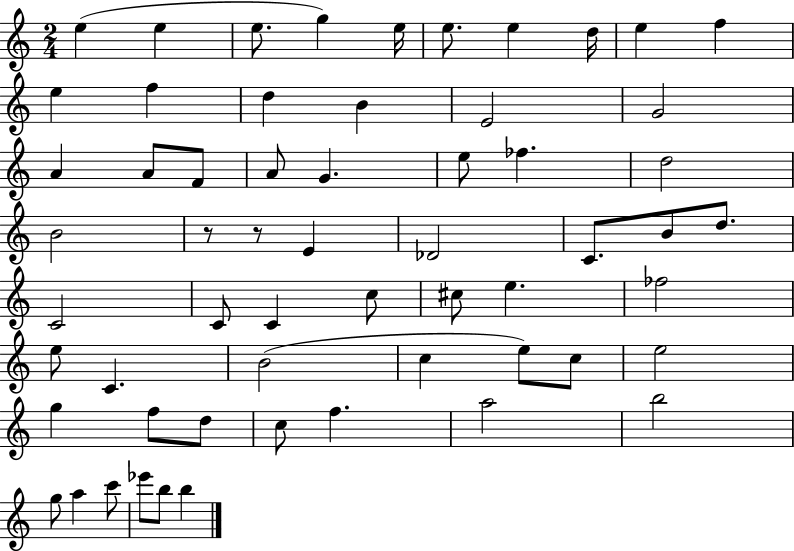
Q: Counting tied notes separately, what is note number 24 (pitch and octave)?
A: D5